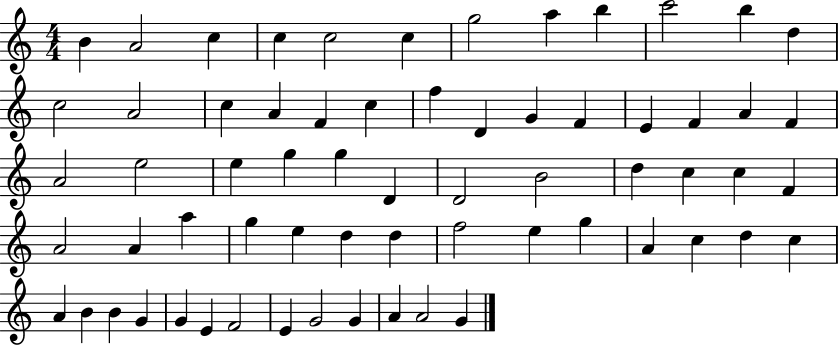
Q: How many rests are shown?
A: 0